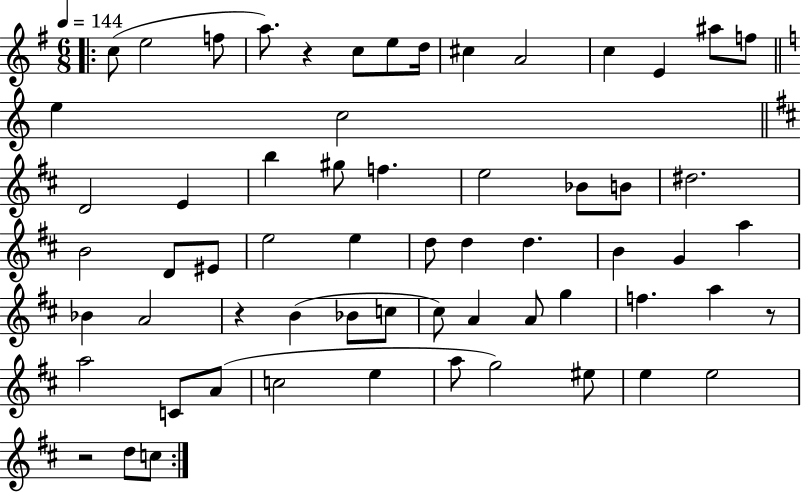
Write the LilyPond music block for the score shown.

{
  \clef treble
  \numericTimeSignature
  \time 6/8
  \key g \major
  \tempo 4 = 144
  \repeat volta 2 { \bar ".|:" c''8( e''2 f''8 | a''8.) r4 c''8 e''8 d''16 | cis''4 a'2 | c''4 e'4 ais''8 f''8 | \break \bar "||" \break \key c \major e''4 c''2 | \bar "||" \break \key b \minor d'2 e'4 | b''4 gis''8 f''4. | e''2 bes'8 b'8 | dis''2. | \break b'2 d'8 eis'8 | e''2 e''4 | d''8 d''4 d''4. | b'4 g'4 a''4 | \break bes'4 a'2 | r4 b'4( bes'8 c''8 | cis''8) a'4 a'8 g''4 | f''4. a''4 r8 | \break a''2 c'8 a'8( | c''2 e''4 | a''8 g''2) eis''8 | e''4 e''2 | \break r2 d''8 c''8 | }
}